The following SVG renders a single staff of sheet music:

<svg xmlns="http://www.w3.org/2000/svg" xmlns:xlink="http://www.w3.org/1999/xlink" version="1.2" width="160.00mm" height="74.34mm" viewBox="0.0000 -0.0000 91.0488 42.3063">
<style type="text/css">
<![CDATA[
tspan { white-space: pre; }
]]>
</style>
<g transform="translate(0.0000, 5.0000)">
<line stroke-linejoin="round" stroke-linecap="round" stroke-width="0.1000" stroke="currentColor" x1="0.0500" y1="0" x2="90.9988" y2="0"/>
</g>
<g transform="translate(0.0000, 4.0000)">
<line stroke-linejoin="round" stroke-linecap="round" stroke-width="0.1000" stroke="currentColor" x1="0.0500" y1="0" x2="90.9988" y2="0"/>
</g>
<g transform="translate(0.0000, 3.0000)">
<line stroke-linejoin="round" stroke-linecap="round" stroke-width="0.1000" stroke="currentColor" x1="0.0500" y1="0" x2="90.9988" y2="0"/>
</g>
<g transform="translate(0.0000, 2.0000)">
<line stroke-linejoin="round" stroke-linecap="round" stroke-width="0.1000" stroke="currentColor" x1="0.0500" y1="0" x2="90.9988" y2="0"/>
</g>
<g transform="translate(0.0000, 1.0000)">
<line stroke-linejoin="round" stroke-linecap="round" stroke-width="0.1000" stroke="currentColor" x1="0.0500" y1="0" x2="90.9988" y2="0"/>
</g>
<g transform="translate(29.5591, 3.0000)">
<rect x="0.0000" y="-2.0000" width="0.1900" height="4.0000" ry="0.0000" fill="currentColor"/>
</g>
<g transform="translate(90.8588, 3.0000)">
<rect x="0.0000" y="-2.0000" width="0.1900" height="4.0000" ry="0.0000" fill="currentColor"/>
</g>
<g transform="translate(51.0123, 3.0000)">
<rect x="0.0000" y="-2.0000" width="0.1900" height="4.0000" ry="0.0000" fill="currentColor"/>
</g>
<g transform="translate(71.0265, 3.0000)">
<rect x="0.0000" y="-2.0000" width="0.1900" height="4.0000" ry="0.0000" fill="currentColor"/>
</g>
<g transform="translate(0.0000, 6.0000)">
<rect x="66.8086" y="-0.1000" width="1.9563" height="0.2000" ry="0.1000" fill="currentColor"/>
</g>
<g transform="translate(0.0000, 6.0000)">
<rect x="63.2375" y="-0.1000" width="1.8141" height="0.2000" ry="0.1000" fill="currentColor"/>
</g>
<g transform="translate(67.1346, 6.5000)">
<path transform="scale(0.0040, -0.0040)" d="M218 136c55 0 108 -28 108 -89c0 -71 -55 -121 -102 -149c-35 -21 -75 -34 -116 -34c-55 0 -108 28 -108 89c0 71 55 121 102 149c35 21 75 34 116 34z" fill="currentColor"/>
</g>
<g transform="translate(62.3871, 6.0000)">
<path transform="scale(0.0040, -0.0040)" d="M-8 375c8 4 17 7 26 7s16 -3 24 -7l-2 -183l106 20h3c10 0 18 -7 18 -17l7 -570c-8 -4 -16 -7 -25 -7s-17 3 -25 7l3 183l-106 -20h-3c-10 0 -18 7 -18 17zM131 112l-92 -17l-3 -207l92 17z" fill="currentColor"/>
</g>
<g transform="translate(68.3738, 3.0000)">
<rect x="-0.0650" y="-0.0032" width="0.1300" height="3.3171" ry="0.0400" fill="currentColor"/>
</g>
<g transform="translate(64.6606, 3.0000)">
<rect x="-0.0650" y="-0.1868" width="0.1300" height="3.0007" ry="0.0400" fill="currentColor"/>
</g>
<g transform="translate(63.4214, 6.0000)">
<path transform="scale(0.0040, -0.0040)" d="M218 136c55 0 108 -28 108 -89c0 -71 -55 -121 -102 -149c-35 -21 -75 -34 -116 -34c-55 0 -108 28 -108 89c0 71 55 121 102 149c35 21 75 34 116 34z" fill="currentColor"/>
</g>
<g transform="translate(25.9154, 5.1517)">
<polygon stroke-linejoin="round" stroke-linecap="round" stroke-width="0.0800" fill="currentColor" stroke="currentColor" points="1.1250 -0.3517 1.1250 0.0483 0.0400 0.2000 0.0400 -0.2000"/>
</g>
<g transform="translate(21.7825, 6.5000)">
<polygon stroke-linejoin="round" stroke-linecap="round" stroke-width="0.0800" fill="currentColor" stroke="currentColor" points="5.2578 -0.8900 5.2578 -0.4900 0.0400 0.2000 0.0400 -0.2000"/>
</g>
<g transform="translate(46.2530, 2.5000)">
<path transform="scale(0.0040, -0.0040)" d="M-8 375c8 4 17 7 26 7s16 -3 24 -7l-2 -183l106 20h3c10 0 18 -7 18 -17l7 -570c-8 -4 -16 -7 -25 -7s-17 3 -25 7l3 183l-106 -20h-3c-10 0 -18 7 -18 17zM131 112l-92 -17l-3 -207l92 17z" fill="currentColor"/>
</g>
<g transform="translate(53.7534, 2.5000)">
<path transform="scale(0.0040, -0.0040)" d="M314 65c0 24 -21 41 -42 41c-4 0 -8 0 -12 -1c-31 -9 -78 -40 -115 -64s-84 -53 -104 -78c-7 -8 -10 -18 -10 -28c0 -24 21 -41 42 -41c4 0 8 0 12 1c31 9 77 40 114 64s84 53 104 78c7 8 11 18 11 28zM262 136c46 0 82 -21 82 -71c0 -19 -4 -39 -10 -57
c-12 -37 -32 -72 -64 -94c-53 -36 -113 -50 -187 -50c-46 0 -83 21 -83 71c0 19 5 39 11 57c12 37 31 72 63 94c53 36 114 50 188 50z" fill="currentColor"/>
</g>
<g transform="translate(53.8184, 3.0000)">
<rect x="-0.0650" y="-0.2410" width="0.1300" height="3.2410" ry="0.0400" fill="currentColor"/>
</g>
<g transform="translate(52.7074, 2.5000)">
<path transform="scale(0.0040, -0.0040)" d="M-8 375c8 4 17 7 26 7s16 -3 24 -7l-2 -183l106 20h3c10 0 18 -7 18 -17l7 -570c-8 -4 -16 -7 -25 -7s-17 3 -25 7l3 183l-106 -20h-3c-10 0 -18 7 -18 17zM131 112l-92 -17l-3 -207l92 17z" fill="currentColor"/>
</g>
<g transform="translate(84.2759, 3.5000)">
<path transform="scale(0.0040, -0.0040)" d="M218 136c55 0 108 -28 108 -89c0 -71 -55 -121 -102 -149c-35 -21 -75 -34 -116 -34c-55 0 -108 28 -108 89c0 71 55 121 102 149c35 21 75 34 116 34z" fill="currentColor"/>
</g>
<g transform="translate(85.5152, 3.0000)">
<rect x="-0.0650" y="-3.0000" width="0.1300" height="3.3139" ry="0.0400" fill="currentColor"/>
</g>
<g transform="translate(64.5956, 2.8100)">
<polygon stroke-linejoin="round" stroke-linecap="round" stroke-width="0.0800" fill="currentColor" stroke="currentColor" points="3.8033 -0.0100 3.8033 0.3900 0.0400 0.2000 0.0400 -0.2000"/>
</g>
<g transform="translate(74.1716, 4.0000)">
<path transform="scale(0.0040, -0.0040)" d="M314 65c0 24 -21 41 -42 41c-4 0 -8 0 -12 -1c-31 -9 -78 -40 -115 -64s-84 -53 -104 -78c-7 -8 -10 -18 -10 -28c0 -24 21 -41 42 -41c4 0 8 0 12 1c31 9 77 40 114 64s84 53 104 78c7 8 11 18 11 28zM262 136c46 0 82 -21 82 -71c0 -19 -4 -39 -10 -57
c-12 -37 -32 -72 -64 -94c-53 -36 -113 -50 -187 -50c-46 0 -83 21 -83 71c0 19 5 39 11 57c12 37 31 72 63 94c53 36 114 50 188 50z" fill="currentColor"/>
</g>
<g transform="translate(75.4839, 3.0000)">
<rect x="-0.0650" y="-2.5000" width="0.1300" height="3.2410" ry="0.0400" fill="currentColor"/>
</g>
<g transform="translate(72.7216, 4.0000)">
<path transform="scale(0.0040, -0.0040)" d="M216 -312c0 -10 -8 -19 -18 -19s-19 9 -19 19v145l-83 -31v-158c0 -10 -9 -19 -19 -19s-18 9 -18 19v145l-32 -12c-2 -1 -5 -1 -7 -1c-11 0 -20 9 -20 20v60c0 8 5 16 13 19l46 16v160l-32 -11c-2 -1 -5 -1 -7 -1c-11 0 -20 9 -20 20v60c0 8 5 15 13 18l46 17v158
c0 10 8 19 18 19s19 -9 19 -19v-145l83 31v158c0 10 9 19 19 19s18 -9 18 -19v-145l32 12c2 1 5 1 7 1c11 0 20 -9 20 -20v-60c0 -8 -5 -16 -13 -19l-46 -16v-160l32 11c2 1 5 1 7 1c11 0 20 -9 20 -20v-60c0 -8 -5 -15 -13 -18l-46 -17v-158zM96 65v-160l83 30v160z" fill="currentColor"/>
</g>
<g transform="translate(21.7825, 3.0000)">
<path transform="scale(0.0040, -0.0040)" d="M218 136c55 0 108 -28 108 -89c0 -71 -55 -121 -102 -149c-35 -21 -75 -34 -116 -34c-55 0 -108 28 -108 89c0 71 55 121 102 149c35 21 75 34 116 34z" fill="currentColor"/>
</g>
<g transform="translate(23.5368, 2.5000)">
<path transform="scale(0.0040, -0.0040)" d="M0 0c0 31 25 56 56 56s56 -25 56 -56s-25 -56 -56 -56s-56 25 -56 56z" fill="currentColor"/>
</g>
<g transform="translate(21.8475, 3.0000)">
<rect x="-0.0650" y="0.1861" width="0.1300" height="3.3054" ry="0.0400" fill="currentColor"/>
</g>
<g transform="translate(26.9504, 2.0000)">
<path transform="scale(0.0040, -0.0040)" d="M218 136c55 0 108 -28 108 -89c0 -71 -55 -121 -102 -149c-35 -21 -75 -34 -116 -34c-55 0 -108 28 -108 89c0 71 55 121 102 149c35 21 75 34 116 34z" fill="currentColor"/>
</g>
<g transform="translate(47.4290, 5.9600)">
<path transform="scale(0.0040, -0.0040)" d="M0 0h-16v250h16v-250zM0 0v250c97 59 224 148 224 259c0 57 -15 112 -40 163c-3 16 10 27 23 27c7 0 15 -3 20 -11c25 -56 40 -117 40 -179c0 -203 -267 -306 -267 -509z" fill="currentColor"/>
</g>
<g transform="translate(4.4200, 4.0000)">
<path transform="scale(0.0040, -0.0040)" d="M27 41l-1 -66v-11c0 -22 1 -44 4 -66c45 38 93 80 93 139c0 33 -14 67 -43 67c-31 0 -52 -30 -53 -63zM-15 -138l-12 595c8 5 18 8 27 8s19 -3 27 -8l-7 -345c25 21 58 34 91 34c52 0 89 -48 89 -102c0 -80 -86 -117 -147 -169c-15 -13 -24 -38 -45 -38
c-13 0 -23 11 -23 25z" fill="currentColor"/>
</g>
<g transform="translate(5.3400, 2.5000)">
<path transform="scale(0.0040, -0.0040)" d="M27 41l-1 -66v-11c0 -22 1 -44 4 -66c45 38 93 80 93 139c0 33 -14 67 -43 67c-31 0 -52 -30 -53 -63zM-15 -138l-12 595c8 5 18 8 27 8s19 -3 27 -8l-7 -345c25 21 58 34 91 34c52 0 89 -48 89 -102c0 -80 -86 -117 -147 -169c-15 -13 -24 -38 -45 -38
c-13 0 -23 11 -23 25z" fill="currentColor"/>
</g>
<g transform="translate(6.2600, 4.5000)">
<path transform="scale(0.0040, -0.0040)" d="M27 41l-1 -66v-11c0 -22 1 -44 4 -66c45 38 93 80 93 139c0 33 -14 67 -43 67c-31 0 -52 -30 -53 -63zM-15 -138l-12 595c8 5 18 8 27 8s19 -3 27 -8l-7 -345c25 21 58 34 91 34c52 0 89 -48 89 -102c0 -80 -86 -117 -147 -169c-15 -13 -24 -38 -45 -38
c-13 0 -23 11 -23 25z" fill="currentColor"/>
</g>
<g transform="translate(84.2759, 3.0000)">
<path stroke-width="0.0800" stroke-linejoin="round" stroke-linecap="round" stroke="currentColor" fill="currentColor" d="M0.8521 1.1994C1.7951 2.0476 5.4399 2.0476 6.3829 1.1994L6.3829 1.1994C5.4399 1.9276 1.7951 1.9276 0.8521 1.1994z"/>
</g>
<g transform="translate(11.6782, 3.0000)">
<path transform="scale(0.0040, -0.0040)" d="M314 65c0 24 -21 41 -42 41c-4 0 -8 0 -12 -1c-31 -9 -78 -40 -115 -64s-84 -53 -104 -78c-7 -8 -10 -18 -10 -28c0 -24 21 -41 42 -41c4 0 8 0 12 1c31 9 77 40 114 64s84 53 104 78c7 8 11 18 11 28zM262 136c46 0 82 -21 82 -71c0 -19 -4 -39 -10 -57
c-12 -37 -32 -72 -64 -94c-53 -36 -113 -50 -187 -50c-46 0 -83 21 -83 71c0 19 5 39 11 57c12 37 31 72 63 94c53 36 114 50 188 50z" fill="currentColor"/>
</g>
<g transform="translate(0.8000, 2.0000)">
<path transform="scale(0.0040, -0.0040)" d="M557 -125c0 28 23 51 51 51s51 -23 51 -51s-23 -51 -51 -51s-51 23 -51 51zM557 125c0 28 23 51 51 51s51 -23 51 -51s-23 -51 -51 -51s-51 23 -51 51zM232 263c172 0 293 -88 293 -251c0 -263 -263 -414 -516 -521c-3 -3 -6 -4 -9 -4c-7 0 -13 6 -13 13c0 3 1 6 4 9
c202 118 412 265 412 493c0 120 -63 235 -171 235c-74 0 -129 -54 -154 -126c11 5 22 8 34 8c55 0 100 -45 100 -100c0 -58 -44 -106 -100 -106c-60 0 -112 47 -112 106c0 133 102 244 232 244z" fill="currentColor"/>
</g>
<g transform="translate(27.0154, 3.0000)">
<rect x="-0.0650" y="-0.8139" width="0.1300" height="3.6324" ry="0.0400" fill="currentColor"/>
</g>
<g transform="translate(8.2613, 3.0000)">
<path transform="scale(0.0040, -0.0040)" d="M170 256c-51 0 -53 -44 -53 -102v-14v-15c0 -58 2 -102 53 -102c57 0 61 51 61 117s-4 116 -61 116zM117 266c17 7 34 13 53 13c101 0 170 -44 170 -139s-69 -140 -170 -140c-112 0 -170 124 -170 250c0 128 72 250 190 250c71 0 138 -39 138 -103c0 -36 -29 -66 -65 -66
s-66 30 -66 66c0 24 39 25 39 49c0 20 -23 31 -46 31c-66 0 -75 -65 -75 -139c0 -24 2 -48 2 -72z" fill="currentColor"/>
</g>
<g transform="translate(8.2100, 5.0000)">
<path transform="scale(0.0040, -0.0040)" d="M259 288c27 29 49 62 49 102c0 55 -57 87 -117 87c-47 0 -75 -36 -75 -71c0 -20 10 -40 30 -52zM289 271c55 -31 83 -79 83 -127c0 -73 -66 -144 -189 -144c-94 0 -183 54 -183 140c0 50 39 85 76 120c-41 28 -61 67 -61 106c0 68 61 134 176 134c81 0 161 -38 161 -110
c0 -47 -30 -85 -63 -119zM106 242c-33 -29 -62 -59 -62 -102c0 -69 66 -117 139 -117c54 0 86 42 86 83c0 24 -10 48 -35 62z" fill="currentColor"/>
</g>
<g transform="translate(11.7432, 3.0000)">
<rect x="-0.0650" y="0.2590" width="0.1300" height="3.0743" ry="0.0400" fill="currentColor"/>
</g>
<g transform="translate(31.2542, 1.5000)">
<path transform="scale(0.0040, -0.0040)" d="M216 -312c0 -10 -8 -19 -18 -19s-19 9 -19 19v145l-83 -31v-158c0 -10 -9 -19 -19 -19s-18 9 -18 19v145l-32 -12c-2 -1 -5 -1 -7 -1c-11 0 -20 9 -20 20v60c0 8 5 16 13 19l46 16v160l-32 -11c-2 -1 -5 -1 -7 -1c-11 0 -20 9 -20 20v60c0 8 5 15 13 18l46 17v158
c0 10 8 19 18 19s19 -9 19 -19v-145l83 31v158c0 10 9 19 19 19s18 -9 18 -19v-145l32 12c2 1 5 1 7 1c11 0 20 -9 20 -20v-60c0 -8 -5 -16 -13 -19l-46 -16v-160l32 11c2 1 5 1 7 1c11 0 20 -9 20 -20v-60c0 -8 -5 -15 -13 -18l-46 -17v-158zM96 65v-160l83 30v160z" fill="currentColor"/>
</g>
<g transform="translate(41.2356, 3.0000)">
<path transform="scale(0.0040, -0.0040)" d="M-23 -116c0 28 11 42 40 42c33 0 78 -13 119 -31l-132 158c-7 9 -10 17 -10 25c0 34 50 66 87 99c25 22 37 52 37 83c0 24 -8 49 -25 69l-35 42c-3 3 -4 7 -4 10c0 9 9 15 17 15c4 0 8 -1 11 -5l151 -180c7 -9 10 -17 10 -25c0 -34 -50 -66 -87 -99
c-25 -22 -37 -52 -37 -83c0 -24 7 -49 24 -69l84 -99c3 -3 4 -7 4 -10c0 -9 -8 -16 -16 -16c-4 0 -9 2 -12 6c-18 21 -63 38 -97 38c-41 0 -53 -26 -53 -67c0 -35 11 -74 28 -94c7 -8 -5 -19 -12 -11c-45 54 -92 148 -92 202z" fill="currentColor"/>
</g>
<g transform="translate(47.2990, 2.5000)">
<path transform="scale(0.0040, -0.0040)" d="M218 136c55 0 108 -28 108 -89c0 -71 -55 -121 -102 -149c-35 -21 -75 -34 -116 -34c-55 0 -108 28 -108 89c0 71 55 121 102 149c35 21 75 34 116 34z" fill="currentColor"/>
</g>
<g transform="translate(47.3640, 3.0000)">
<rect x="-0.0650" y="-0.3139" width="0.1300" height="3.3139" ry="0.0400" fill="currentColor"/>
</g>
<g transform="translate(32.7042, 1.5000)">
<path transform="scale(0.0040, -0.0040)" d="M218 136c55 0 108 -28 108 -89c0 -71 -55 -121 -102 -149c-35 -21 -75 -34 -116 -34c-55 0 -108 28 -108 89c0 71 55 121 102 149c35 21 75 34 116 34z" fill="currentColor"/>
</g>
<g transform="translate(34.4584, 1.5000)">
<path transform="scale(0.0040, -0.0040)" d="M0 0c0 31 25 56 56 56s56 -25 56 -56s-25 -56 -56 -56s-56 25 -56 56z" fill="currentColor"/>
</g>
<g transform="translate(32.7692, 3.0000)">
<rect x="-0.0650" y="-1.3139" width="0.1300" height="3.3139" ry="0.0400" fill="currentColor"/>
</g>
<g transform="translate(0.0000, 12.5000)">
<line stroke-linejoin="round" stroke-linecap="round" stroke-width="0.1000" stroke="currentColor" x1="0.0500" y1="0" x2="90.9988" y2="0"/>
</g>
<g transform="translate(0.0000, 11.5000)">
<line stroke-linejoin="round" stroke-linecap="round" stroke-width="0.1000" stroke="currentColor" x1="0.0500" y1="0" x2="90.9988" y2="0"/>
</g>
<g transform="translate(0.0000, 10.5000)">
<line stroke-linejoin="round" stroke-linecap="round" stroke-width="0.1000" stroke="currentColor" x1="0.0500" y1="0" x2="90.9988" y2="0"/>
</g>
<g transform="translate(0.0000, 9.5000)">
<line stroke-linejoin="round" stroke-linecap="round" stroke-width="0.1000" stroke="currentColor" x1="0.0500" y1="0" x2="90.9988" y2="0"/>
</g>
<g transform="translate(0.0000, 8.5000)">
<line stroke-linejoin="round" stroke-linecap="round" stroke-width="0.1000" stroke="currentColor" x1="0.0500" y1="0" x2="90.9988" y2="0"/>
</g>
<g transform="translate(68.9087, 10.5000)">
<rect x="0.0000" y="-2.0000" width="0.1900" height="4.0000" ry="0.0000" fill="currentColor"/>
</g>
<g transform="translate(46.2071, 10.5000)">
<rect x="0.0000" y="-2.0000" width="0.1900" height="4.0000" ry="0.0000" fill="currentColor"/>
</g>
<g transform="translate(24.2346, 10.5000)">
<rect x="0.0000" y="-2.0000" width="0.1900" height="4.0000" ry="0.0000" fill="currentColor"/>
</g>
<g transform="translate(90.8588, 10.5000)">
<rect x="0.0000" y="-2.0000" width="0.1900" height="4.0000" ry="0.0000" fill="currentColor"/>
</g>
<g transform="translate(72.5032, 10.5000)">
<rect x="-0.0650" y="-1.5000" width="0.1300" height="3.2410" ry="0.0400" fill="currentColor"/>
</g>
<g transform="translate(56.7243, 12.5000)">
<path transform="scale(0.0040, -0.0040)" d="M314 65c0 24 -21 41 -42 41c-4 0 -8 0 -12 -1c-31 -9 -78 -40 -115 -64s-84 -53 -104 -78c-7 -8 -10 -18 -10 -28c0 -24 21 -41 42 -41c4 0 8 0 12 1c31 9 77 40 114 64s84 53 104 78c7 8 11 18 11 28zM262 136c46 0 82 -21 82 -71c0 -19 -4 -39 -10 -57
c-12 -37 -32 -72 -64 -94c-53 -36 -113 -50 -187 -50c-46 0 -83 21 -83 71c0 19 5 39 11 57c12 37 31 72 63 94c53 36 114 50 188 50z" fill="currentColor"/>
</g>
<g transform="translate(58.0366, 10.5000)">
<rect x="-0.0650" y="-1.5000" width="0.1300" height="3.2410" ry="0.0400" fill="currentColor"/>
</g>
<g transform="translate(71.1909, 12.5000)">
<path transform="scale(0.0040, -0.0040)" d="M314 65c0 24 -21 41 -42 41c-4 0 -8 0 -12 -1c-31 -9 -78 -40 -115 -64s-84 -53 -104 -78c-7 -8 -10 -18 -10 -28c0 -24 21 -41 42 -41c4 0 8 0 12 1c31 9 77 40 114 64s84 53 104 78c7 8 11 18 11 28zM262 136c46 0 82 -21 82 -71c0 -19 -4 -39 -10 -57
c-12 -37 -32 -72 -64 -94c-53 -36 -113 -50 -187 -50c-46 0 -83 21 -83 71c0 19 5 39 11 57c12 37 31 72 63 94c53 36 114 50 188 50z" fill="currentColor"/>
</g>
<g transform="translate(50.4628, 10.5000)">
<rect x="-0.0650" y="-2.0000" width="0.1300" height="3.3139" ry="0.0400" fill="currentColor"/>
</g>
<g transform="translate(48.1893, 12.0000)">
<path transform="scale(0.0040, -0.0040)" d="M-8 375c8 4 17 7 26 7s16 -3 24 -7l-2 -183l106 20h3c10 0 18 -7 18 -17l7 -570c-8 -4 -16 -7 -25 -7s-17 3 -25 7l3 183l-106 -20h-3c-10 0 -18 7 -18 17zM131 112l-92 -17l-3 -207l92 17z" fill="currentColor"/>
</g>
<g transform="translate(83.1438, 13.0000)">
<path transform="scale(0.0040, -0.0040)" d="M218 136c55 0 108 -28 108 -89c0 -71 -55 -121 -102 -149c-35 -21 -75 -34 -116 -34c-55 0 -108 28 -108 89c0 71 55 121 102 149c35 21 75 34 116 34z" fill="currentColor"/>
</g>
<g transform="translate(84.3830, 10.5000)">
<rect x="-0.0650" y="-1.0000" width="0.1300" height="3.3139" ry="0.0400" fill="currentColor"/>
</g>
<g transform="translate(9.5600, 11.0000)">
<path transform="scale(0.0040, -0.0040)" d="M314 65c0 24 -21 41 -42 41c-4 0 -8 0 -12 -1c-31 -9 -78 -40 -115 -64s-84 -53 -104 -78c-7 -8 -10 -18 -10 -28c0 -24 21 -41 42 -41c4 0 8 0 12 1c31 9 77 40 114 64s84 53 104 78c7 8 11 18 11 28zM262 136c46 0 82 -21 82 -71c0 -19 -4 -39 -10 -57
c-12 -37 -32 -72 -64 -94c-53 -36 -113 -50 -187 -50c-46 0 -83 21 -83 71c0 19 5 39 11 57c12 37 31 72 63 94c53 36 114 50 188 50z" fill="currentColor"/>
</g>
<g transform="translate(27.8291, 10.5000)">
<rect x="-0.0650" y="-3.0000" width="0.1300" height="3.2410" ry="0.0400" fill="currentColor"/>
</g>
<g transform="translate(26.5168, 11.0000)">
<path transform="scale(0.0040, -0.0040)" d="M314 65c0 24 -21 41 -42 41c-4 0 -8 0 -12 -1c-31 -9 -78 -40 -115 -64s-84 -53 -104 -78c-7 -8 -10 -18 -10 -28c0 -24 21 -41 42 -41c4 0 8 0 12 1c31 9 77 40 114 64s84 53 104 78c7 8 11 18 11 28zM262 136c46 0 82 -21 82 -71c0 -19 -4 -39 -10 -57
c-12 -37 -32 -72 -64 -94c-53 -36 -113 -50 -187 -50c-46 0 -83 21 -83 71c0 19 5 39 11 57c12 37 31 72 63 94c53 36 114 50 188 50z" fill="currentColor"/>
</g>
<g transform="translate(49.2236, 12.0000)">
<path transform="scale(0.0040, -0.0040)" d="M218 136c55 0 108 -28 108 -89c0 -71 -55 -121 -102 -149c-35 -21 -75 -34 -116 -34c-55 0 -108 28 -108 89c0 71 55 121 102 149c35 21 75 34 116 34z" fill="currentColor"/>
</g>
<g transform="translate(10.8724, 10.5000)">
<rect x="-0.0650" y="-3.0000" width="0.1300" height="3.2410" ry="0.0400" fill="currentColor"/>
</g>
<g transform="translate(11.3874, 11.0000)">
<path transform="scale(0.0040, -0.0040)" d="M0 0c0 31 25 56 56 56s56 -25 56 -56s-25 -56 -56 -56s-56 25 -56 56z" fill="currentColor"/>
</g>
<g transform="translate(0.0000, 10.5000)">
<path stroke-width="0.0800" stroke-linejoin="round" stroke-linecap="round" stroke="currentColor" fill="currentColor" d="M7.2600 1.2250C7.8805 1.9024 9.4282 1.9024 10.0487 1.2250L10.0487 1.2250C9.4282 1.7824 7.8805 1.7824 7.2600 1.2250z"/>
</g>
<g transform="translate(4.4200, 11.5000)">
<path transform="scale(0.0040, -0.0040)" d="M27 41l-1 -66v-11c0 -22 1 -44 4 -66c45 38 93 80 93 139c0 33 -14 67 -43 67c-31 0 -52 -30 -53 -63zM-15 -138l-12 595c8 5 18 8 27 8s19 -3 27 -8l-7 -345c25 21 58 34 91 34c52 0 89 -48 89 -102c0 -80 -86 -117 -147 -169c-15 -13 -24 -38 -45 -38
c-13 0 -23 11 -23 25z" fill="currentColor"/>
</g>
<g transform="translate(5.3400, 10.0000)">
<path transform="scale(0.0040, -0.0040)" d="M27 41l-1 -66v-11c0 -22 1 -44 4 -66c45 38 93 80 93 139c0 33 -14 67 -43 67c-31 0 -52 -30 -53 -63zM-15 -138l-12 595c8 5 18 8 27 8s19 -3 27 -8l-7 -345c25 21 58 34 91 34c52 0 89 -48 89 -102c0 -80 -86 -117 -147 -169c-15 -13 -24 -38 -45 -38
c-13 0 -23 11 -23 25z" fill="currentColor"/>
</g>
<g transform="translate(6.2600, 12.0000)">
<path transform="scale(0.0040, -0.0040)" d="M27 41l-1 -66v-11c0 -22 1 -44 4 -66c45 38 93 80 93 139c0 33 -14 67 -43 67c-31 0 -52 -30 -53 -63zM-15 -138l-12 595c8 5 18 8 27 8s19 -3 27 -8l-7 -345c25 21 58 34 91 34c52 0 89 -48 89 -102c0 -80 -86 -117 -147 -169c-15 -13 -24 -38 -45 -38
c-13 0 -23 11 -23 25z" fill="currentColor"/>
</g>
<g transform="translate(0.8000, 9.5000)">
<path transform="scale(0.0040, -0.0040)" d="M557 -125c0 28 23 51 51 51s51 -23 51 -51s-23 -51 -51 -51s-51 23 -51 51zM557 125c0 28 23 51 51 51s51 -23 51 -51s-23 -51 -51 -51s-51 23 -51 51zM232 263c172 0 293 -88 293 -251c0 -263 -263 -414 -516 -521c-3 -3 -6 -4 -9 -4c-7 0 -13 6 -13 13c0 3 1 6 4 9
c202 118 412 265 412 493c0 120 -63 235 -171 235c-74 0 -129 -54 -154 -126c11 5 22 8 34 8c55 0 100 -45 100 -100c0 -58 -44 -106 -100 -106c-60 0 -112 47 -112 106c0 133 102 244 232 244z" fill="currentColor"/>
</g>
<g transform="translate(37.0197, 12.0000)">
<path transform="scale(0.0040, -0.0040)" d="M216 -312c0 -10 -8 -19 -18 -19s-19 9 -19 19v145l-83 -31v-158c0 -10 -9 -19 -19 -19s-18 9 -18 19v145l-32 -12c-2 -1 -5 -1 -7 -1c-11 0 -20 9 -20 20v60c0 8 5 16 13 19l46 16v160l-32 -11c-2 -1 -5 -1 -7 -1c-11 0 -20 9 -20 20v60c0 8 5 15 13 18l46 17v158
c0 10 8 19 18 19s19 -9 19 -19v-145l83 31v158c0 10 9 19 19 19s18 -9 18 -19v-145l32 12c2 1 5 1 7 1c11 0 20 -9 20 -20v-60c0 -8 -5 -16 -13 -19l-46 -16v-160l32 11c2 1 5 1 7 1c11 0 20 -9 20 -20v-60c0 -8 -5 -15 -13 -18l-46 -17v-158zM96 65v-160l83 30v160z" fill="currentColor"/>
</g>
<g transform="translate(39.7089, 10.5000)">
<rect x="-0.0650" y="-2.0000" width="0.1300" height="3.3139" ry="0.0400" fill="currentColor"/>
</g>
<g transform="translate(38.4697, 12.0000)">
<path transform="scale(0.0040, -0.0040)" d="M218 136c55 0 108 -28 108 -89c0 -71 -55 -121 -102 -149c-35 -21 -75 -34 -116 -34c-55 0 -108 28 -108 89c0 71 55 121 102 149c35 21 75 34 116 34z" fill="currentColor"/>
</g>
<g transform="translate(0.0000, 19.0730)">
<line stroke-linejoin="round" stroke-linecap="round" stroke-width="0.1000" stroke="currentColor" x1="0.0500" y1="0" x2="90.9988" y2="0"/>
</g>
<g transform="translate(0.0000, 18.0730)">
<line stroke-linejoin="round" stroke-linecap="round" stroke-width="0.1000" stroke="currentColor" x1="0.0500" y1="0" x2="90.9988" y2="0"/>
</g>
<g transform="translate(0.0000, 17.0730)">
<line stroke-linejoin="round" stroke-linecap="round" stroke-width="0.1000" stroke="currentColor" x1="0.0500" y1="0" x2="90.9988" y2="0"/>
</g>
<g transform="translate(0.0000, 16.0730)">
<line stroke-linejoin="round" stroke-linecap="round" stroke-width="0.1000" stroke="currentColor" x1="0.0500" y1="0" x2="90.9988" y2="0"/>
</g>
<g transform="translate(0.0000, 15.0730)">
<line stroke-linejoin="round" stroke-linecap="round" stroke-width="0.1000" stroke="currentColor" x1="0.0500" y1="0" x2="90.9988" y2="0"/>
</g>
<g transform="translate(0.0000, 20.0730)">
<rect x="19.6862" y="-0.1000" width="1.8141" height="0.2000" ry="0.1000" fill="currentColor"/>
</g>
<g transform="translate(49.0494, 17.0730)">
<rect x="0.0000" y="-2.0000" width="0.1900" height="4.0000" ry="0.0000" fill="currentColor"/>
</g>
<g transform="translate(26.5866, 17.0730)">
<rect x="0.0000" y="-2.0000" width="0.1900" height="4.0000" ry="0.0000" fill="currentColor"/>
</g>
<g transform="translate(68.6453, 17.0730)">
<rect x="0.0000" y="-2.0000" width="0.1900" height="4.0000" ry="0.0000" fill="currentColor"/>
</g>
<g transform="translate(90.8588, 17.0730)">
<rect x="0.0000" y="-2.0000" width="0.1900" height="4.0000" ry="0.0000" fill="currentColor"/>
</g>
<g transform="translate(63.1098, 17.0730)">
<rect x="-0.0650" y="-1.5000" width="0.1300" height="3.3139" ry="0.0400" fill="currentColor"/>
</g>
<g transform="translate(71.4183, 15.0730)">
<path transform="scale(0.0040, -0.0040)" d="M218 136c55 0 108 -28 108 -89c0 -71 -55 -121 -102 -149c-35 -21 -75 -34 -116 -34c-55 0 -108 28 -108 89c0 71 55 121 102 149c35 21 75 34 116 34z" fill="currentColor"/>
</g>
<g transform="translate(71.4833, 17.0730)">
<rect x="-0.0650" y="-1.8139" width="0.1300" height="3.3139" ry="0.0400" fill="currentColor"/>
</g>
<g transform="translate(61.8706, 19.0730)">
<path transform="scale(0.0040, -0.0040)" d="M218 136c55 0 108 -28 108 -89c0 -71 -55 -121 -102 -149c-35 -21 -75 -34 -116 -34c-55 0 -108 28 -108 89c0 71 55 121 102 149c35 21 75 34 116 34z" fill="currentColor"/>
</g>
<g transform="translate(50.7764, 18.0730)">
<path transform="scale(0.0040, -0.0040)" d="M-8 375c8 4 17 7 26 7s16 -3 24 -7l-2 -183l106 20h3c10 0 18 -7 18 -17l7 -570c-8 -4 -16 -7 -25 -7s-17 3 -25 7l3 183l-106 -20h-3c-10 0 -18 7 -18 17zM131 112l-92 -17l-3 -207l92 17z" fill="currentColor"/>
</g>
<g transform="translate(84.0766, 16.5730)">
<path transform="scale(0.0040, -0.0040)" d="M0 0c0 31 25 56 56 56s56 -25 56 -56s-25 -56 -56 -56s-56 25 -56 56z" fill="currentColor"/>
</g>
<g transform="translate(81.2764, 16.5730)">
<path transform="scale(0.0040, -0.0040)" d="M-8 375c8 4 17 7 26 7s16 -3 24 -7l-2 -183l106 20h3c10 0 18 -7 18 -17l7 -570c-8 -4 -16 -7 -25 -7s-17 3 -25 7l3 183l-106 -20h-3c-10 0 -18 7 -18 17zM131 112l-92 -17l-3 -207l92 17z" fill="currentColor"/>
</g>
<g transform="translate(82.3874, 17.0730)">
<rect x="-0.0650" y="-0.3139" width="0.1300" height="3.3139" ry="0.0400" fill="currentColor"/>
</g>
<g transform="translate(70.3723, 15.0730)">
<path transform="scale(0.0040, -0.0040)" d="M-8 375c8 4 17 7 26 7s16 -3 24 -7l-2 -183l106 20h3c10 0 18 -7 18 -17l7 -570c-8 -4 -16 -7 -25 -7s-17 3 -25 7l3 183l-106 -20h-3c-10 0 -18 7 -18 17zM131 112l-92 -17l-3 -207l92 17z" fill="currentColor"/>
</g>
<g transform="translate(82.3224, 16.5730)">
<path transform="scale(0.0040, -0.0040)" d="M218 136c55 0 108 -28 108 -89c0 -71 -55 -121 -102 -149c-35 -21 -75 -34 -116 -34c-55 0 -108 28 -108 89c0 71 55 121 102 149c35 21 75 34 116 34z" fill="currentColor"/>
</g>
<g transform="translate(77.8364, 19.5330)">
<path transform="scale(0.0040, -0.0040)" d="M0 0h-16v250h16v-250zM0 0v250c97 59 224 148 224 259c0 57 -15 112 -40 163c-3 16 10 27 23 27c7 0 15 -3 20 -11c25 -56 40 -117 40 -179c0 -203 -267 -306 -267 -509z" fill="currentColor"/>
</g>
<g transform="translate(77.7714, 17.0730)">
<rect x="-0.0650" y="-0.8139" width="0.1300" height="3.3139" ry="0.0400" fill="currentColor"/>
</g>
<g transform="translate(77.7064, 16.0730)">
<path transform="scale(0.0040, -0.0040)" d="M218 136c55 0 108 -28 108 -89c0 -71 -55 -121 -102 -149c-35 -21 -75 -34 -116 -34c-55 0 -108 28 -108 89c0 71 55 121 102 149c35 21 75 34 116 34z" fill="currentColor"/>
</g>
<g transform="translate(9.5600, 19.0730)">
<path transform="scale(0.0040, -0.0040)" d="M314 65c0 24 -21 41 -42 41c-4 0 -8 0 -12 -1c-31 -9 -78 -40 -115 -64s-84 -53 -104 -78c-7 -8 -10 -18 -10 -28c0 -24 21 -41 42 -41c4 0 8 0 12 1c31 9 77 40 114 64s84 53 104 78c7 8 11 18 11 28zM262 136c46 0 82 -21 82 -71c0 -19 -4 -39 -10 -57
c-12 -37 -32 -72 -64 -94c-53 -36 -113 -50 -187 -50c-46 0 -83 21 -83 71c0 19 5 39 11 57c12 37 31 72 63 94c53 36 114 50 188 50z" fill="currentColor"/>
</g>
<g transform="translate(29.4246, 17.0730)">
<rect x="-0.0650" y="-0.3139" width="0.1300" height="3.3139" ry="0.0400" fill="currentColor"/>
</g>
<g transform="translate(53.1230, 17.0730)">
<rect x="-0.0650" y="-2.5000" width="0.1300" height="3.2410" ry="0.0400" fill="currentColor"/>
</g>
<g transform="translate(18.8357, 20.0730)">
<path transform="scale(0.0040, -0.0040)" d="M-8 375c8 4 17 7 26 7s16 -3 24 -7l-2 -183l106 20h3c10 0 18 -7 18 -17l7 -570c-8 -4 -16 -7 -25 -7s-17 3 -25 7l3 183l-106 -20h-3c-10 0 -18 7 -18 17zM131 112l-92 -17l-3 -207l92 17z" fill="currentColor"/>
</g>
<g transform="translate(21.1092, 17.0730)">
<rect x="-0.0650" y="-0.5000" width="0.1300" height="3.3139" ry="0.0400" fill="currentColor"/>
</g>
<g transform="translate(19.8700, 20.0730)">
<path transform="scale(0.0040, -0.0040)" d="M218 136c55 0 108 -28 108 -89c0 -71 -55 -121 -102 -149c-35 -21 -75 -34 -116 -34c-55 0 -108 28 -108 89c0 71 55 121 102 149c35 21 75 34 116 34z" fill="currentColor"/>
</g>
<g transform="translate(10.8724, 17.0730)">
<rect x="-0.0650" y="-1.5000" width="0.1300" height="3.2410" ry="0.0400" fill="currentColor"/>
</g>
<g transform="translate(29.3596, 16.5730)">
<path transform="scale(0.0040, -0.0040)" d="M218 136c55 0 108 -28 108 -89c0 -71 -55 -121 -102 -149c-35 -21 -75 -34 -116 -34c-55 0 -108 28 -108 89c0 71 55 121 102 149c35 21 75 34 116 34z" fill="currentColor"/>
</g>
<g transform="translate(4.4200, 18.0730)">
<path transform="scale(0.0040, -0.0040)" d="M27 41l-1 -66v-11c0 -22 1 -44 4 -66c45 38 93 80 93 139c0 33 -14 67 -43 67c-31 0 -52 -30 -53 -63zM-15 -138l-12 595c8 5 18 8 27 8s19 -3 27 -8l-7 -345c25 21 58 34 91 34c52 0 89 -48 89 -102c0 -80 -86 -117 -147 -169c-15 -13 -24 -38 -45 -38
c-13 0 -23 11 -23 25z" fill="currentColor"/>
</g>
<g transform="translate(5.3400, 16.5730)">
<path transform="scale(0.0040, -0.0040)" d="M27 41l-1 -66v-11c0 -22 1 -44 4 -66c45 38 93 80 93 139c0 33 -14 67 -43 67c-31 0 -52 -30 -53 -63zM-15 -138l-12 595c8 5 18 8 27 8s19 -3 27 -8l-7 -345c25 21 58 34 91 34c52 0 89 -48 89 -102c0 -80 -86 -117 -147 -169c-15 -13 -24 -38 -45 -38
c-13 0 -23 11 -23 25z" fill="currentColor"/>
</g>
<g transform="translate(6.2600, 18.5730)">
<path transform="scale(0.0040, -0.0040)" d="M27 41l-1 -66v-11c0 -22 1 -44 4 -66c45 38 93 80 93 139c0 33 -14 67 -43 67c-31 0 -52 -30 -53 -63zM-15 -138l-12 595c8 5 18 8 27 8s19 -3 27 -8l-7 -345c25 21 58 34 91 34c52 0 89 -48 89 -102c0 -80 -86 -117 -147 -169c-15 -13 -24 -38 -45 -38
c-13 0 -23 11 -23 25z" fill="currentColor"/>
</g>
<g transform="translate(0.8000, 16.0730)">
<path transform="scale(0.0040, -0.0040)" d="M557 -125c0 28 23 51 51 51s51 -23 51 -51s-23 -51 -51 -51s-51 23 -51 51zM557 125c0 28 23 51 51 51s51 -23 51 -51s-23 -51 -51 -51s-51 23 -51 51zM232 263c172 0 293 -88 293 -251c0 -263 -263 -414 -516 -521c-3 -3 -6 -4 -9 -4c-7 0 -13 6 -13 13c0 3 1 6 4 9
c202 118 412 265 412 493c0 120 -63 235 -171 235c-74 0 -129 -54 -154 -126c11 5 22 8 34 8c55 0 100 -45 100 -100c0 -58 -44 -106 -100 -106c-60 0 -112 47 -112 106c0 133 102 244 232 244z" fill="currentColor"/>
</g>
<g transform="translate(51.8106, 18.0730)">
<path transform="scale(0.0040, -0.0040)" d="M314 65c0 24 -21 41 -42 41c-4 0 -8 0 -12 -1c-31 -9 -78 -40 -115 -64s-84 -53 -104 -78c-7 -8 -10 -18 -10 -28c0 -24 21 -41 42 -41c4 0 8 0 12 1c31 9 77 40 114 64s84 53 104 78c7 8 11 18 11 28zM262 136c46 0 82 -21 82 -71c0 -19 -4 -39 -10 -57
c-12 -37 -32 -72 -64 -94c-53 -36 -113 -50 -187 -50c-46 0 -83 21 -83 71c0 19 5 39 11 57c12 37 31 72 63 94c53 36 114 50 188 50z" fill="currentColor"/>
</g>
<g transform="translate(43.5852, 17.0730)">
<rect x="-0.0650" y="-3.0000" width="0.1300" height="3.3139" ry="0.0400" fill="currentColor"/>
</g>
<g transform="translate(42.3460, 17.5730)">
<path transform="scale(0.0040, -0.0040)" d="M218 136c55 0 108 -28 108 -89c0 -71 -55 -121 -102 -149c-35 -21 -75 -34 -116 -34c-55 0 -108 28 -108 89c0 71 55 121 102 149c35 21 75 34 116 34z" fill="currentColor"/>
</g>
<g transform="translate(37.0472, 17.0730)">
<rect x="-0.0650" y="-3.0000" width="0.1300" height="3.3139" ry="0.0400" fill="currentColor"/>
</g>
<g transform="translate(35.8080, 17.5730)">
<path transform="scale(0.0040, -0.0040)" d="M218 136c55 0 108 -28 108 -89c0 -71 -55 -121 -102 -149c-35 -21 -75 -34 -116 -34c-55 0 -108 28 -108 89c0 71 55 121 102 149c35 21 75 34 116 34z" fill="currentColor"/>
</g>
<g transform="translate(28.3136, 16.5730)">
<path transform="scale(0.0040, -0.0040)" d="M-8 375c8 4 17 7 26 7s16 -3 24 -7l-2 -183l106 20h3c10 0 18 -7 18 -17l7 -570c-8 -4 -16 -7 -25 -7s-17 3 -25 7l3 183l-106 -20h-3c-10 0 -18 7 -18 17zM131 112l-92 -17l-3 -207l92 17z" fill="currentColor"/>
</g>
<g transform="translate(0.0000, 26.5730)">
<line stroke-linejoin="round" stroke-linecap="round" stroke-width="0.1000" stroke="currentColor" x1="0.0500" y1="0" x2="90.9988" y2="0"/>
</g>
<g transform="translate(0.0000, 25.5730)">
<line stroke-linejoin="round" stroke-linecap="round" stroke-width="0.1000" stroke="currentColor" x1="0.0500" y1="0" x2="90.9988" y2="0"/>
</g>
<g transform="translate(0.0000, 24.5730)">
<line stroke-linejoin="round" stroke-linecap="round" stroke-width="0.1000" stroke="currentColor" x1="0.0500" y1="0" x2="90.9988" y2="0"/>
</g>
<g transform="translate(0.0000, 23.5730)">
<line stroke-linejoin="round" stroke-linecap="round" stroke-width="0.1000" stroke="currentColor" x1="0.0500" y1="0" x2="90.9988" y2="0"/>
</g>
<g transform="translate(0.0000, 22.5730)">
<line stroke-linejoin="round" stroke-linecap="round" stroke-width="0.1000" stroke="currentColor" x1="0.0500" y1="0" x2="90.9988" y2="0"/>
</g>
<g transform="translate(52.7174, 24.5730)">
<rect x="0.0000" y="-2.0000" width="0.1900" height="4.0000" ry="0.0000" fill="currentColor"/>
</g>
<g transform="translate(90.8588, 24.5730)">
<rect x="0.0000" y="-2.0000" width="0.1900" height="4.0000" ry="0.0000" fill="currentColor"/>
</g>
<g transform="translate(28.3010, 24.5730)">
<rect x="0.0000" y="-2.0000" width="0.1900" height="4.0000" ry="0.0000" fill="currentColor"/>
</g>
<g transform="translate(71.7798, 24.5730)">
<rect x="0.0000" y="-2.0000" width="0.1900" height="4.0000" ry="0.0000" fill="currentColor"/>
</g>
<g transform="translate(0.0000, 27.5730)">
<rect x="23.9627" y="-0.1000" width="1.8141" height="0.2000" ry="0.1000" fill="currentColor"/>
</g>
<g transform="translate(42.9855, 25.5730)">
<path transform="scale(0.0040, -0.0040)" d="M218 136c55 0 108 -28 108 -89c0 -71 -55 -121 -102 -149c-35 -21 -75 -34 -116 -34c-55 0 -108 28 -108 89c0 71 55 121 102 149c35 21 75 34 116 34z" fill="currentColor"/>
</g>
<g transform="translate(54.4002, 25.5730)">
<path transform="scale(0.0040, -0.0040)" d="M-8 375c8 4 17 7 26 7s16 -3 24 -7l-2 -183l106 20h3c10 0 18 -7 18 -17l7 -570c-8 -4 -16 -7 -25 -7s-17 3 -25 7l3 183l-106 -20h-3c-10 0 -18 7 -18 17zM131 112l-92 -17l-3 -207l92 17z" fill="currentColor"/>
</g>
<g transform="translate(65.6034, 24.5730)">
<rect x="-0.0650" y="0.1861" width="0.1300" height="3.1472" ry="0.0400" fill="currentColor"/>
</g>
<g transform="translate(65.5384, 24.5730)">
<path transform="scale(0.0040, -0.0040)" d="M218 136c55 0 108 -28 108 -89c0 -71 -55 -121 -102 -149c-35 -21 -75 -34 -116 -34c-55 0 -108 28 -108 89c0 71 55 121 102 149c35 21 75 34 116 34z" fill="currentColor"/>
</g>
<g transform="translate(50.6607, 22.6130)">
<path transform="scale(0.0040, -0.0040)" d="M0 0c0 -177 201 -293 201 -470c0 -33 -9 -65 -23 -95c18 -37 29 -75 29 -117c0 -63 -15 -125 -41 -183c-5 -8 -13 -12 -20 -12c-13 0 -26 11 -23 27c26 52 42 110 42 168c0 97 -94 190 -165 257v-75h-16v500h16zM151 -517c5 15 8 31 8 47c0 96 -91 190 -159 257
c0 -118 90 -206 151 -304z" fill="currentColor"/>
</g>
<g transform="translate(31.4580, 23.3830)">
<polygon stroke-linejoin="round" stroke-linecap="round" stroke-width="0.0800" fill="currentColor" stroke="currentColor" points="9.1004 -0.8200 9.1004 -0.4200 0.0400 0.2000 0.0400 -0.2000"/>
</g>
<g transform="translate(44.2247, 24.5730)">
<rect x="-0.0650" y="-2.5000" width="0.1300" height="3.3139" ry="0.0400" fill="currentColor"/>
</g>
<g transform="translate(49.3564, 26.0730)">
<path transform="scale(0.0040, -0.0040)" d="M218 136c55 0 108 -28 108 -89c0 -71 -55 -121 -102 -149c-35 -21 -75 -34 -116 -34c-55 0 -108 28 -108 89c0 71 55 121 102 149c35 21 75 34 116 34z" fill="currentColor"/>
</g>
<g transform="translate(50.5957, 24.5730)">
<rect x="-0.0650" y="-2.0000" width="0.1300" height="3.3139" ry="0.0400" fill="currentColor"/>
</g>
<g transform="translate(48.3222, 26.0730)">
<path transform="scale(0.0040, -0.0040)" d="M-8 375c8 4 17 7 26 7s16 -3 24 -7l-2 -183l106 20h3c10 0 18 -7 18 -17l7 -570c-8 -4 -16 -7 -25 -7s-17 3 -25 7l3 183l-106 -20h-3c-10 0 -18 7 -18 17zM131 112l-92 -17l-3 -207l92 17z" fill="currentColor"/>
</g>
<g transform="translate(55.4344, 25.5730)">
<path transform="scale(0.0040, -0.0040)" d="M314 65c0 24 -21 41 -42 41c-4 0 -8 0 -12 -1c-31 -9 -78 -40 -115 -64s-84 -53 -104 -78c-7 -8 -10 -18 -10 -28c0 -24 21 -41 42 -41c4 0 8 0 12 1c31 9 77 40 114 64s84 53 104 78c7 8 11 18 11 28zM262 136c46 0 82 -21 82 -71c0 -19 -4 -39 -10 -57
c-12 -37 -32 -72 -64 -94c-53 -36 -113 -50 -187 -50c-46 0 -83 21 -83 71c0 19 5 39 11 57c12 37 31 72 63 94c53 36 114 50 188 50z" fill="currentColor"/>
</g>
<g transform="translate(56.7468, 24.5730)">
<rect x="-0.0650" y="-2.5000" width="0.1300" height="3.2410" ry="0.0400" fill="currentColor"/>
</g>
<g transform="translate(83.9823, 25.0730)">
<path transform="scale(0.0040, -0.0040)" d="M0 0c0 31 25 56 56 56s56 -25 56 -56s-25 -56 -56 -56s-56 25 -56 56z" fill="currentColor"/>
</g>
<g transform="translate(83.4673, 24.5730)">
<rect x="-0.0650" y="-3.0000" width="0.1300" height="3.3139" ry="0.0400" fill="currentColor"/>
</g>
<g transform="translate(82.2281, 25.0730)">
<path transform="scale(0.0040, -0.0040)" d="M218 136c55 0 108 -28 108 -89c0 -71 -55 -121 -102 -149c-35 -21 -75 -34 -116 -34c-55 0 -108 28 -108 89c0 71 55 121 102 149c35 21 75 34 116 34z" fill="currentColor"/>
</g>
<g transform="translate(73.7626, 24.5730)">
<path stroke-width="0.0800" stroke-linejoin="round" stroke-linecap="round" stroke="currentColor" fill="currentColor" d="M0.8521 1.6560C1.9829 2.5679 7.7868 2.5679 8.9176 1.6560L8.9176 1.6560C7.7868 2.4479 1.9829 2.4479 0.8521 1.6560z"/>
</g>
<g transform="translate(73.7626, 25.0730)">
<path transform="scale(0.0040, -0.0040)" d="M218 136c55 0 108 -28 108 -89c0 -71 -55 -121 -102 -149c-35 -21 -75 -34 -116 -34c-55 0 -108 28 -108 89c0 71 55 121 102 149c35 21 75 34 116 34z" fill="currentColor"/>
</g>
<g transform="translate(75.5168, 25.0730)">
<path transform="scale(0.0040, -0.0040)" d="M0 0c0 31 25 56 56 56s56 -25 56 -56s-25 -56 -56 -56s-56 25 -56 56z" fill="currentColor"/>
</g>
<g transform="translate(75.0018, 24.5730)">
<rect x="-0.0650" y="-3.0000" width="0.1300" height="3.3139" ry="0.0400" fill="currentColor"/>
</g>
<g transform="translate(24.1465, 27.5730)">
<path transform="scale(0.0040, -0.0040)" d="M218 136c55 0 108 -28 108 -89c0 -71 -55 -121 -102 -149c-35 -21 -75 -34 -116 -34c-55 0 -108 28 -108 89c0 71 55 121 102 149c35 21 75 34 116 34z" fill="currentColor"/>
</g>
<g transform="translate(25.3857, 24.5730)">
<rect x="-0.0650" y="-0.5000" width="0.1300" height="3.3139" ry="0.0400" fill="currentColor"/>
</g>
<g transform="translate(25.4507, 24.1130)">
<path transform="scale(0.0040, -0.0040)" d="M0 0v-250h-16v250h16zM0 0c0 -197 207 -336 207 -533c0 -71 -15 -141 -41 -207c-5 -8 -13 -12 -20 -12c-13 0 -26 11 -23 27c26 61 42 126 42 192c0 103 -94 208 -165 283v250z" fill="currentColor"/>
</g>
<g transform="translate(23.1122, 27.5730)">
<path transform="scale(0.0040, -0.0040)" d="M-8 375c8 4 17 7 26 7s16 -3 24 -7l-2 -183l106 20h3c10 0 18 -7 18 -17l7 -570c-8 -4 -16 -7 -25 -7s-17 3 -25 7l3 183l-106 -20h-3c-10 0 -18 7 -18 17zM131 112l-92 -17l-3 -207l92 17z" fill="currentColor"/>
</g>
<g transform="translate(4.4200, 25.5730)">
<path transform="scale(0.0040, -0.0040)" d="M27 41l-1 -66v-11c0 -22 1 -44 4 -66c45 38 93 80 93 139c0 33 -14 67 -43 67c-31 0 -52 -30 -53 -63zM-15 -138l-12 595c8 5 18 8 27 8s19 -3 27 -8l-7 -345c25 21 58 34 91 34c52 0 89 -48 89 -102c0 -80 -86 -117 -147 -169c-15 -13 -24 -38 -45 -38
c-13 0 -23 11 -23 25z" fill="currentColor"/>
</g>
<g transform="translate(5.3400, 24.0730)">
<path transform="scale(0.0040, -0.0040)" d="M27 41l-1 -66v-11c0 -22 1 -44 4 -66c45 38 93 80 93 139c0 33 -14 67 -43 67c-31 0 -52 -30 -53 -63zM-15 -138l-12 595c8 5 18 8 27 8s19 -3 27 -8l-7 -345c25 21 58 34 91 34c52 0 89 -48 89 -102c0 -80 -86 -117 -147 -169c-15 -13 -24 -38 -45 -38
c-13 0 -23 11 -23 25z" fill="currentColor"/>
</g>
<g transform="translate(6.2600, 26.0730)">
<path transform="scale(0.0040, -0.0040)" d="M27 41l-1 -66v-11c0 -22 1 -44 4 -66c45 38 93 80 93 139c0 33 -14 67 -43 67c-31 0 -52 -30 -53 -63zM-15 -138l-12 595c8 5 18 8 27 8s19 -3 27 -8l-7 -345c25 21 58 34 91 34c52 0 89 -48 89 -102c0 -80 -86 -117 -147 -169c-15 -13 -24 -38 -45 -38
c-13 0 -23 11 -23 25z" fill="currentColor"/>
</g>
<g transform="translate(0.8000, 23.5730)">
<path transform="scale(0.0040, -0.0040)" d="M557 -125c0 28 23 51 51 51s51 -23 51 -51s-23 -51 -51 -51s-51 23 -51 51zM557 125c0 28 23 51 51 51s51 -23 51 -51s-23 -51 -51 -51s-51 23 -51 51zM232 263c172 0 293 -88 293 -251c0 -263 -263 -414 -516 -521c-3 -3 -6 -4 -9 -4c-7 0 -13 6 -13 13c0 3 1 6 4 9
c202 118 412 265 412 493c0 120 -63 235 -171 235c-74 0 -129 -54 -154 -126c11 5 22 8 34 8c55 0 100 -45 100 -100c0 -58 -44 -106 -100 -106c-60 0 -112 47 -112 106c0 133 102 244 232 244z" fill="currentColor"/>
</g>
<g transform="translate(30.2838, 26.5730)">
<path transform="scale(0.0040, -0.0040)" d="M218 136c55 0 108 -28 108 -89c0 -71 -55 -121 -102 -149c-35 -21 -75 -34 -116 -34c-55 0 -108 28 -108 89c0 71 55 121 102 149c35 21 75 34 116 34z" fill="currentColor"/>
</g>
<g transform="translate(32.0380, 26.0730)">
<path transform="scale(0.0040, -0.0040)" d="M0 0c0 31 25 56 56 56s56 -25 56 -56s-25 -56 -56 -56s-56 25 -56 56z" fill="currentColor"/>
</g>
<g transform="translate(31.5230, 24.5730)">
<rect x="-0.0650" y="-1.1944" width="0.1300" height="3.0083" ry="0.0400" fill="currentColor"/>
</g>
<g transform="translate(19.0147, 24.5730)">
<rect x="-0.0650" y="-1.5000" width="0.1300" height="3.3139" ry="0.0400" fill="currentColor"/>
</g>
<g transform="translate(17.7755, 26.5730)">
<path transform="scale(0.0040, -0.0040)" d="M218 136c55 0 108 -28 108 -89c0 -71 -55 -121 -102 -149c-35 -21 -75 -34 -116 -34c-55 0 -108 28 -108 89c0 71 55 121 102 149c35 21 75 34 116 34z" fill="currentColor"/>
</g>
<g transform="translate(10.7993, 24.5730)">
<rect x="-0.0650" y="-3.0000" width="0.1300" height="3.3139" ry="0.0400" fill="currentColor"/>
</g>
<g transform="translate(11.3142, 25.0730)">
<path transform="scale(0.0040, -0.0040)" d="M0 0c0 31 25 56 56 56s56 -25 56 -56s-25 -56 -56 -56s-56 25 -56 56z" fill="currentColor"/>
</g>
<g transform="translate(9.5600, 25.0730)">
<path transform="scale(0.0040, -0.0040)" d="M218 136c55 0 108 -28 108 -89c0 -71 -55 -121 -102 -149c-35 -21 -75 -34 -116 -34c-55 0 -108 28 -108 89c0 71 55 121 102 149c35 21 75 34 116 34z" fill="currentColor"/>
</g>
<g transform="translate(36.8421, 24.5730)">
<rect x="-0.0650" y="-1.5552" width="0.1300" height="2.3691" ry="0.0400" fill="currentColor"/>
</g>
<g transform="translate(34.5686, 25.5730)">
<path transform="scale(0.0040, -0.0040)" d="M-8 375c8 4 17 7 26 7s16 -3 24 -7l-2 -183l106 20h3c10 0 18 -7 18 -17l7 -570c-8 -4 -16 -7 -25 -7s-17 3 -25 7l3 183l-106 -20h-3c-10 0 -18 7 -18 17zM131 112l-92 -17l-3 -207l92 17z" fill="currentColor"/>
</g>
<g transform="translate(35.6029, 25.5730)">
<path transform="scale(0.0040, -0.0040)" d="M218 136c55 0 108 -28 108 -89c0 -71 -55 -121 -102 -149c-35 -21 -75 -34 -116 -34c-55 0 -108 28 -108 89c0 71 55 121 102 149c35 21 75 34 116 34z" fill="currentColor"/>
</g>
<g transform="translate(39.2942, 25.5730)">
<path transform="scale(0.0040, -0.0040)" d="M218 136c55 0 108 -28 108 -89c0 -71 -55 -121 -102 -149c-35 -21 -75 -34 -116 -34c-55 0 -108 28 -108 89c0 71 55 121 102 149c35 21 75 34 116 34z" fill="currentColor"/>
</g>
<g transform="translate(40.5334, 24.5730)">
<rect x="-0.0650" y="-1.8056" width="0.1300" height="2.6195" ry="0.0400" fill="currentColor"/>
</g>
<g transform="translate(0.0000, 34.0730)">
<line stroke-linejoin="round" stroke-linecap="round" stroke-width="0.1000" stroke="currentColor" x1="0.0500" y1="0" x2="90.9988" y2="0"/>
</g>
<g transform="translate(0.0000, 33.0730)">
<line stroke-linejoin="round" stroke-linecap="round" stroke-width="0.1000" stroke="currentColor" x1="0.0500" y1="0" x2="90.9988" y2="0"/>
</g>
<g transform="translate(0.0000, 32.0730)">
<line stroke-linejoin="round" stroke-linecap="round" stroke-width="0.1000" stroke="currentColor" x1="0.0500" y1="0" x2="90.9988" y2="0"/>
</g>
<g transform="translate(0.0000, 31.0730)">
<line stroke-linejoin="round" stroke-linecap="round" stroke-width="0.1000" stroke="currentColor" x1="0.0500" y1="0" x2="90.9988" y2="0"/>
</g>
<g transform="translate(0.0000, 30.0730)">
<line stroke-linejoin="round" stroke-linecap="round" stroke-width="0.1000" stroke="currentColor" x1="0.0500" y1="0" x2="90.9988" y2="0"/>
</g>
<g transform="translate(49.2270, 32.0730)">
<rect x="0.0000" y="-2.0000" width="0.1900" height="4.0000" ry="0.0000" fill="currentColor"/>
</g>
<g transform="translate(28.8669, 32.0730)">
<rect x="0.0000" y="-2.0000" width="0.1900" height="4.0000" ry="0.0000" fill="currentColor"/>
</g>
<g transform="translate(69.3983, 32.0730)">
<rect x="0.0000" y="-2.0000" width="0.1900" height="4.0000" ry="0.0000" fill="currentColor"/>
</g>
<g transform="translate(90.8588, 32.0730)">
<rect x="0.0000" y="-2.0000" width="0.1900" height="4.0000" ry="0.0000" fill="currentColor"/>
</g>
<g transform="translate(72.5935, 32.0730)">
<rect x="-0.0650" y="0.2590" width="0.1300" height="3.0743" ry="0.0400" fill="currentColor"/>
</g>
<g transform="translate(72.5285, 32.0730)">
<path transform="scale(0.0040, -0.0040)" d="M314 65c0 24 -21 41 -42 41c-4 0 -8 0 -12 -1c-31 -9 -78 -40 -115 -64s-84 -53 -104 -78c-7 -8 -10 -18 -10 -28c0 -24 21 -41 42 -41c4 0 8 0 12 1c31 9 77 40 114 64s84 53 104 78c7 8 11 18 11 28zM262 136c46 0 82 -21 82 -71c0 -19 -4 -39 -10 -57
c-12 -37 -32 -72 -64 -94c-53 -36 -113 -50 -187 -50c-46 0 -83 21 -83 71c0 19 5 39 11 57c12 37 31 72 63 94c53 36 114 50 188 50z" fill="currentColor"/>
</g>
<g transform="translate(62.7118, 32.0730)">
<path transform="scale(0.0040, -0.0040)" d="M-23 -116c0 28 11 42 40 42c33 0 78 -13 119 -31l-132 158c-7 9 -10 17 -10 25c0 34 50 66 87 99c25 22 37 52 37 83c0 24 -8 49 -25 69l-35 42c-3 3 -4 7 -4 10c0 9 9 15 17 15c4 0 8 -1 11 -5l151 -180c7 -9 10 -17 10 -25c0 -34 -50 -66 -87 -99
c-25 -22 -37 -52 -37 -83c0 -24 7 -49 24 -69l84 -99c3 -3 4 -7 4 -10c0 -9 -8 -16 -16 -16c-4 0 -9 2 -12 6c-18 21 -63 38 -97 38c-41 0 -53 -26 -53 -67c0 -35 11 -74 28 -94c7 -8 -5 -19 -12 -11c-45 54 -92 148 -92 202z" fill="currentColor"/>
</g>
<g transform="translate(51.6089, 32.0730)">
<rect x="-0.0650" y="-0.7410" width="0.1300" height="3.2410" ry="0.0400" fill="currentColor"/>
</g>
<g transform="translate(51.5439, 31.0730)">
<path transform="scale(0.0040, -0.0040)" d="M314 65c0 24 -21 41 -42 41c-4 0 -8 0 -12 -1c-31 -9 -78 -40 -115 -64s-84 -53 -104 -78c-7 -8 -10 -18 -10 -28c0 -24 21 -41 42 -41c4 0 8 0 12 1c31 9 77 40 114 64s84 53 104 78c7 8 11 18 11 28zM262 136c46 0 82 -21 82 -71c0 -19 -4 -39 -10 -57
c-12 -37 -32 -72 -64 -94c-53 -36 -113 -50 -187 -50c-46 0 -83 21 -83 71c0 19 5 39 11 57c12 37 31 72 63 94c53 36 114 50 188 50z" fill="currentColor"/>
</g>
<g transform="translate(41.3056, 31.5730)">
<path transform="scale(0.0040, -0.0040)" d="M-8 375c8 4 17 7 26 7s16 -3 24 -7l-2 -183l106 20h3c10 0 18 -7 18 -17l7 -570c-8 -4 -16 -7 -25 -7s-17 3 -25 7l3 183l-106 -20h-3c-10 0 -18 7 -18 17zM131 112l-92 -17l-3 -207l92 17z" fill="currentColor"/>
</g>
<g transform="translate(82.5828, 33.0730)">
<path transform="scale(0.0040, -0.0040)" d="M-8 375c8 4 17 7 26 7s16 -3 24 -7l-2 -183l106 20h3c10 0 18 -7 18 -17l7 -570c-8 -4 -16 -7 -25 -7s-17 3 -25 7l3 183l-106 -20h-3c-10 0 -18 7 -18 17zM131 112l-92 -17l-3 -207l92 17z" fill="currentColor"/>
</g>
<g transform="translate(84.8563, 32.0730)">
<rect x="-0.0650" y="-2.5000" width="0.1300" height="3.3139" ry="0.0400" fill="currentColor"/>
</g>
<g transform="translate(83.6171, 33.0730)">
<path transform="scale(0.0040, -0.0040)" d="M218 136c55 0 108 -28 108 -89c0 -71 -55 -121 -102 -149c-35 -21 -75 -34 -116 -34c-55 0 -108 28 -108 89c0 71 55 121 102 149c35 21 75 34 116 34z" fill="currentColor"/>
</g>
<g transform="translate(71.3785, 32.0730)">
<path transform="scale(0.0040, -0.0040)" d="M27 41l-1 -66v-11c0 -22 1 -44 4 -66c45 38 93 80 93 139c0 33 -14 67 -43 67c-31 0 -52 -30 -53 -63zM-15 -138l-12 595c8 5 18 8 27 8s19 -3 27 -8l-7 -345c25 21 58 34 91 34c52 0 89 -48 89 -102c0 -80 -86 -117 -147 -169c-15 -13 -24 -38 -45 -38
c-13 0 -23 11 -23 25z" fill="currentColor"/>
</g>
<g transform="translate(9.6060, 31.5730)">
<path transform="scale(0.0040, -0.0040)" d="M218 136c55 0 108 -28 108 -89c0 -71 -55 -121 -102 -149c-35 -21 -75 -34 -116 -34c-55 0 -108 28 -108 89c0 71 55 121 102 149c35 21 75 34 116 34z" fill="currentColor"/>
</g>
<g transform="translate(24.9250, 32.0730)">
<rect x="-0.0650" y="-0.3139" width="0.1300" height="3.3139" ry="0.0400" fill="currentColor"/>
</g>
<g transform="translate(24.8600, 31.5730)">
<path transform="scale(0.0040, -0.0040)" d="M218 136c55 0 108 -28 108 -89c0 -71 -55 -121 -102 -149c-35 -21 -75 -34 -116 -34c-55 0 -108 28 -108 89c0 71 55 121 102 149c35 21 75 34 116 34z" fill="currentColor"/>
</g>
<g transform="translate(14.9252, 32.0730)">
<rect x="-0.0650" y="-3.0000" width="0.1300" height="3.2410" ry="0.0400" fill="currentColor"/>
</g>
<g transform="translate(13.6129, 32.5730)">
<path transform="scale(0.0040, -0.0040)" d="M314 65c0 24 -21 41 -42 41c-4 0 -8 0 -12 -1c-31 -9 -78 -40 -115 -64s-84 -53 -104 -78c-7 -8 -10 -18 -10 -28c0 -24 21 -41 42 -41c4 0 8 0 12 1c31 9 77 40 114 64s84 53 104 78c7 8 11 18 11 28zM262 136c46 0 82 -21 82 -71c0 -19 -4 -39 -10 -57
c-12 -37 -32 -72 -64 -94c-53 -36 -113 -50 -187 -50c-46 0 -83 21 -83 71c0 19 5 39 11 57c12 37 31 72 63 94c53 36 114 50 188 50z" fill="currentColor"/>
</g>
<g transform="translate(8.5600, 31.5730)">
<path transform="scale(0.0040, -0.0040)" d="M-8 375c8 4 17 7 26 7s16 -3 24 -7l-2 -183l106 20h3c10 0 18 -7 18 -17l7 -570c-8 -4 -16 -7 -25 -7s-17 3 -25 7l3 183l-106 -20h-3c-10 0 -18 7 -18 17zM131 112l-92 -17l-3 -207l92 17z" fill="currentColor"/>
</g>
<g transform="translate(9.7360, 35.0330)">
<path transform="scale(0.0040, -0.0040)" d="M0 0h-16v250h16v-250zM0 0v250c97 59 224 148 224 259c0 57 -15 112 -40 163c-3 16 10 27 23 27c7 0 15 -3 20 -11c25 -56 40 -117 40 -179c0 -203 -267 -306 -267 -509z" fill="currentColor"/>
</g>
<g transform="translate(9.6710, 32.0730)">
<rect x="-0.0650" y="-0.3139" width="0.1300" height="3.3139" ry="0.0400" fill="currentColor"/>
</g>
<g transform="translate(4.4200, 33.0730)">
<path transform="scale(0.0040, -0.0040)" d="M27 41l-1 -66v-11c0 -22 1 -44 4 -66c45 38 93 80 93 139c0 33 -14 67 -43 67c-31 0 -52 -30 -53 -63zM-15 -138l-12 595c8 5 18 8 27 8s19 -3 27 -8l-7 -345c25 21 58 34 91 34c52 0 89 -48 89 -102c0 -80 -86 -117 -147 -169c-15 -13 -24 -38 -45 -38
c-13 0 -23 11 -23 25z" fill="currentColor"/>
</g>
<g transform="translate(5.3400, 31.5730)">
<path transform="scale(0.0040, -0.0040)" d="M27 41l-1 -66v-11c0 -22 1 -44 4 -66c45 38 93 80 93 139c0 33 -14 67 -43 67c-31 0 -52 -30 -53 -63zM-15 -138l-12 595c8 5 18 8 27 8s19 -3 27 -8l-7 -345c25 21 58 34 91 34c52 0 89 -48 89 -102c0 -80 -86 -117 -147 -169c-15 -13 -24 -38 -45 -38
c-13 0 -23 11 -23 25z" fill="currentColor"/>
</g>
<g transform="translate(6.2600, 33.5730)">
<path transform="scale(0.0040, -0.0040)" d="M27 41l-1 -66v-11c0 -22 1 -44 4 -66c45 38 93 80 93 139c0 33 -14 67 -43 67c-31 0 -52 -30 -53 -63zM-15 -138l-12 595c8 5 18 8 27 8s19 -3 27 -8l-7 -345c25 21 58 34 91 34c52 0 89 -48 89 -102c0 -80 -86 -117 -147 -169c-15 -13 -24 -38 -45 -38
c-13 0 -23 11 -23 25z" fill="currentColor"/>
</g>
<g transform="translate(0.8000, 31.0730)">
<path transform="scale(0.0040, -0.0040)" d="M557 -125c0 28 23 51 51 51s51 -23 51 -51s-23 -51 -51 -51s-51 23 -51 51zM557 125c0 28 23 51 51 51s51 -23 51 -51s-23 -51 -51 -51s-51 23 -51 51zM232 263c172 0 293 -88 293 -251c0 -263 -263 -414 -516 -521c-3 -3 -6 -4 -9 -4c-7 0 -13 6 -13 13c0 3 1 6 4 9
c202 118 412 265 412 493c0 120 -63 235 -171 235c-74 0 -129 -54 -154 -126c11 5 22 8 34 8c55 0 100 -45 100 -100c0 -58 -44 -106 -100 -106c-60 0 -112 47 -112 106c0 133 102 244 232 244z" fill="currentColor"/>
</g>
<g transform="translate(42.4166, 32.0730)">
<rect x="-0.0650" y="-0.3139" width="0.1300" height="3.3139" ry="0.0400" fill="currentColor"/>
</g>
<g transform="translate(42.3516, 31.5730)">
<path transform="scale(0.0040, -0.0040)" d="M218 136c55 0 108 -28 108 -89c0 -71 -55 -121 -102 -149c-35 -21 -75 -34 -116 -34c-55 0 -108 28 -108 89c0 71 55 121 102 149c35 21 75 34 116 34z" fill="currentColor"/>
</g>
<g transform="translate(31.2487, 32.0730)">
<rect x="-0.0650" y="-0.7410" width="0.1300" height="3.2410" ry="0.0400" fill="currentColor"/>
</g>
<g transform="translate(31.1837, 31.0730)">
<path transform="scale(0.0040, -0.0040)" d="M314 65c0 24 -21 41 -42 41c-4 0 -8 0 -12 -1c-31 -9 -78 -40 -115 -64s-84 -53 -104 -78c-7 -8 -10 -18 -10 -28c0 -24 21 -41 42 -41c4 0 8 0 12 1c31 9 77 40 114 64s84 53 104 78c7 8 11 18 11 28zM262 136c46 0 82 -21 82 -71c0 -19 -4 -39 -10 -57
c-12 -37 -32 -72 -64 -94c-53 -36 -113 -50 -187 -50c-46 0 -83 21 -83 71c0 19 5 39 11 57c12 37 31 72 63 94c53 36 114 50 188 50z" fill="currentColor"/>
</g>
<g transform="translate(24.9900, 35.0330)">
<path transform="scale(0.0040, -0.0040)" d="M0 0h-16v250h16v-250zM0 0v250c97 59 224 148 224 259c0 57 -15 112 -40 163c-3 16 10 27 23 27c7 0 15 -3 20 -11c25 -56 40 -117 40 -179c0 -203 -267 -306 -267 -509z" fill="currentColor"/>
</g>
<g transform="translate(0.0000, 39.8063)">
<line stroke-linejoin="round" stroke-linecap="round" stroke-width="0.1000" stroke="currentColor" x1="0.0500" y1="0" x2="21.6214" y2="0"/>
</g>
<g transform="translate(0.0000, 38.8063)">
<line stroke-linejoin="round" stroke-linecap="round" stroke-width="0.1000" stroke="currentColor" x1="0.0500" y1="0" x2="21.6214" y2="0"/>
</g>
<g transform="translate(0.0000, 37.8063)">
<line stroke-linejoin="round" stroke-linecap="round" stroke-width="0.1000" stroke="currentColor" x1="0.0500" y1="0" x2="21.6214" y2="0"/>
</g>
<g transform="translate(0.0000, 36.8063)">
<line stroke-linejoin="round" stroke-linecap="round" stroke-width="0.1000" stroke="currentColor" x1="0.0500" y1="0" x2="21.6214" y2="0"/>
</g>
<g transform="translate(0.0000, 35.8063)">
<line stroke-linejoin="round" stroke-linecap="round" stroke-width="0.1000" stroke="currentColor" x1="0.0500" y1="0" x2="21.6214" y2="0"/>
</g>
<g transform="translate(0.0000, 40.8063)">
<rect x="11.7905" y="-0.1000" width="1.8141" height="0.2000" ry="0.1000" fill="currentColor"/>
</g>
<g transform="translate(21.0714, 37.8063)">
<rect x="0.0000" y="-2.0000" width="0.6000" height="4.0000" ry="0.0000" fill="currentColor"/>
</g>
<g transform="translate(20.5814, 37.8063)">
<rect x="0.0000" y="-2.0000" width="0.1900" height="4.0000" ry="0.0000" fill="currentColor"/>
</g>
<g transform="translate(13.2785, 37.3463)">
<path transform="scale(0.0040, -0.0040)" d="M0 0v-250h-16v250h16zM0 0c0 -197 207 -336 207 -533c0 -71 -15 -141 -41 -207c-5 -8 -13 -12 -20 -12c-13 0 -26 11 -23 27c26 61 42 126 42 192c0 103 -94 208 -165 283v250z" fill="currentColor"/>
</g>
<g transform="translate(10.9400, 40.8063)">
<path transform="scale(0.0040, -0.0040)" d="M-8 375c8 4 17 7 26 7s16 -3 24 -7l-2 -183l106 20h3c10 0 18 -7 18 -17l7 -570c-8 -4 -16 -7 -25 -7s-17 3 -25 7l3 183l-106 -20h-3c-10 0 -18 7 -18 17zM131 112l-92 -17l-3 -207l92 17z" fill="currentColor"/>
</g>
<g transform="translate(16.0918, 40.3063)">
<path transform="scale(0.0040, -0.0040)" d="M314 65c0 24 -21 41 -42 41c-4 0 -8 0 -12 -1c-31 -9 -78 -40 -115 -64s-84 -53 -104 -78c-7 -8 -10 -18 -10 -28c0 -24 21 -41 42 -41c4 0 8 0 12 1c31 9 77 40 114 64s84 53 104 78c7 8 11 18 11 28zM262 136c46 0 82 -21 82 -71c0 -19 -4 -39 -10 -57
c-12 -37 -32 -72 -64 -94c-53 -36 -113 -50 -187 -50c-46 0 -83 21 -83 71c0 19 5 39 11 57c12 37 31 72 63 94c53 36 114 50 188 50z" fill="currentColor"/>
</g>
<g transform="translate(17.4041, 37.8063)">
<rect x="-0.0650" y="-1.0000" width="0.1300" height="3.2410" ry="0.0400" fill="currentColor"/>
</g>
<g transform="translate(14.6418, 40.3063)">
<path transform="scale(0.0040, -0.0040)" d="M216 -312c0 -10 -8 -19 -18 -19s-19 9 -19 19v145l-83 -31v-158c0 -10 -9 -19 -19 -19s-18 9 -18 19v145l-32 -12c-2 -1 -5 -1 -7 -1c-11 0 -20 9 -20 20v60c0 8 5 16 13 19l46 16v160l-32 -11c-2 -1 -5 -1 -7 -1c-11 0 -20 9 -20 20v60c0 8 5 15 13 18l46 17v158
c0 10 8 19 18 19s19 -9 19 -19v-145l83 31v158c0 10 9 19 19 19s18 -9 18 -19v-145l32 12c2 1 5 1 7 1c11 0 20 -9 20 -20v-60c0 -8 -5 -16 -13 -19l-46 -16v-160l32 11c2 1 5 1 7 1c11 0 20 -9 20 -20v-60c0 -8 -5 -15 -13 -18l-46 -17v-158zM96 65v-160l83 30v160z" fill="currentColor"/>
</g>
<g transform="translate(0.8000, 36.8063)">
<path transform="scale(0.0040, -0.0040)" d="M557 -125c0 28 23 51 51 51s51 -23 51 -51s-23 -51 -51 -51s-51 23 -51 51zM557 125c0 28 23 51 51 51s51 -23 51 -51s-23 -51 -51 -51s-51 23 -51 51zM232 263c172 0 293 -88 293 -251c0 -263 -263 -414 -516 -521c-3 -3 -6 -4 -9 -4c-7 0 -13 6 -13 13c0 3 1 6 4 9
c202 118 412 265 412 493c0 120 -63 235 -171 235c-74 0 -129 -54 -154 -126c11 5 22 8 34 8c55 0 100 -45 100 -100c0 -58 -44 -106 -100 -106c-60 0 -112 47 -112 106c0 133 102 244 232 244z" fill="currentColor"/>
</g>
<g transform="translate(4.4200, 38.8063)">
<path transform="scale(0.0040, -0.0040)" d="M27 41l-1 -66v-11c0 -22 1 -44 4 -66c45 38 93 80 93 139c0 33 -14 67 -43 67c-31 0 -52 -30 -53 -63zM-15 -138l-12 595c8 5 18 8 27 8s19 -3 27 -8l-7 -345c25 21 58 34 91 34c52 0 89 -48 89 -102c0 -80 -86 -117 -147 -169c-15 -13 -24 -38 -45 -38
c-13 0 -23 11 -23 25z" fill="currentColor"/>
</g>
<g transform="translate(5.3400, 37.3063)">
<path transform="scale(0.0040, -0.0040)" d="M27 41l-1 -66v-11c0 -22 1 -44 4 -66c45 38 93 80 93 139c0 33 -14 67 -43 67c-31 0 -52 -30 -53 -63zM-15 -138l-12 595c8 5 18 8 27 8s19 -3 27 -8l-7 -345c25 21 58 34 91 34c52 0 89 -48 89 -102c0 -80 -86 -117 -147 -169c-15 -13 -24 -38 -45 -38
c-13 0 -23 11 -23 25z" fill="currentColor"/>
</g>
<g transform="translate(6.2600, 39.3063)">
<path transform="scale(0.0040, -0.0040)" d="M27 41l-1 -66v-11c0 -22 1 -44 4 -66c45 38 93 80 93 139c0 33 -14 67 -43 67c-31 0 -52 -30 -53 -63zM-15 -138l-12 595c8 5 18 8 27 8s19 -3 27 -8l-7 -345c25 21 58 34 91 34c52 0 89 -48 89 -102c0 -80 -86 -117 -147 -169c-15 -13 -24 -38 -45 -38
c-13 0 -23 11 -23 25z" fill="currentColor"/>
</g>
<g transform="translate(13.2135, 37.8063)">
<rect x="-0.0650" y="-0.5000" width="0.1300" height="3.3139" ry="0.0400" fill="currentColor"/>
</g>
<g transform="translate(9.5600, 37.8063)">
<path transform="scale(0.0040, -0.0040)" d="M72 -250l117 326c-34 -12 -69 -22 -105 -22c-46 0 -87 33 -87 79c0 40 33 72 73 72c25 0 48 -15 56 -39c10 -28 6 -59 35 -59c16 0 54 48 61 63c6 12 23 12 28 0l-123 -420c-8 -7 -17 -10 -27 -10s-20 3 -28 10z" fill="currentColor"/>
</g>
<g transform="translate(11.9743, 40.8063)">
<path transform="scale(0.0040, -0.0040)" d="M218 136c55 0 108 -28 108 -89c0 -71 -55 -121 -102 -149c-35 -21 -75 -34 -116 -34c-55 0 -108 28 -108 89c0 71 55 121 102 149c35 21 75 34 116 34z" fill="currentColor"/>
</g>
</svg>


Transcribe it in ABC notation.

X:1
T:
M:6/8
L:1/8
K:Eb clef=bass
D,4 D,3/2 F,/2 | ^G,3 z2 =E, | =E,4 =E,, D,, | ^B,,4 C,2- |
C,6 | C,4 ^A,,2 | =A,,2 G,,4 | G,,4 F,,2 |
G,,4 =E,,2 | =E,2 C,2 C,2 | =B,,4 G,,2 | =A,2 F, =E,3 |
C,3 G,,2 =E,, | G,,3/2 =B,, =B,, =B,,2 =A,,/2 | =B,,4 D,2 | C,3- C,3 |
=E, C,4 =E, | F,4 =E,2 | F,4 z2 | _D,4 =B,,2 |
z =E,, ^F,,4 |]